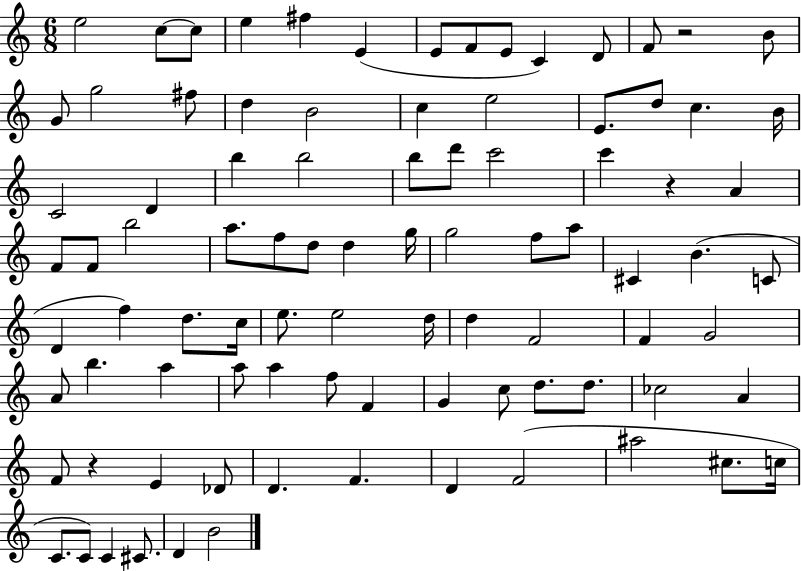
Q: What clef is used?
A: treble